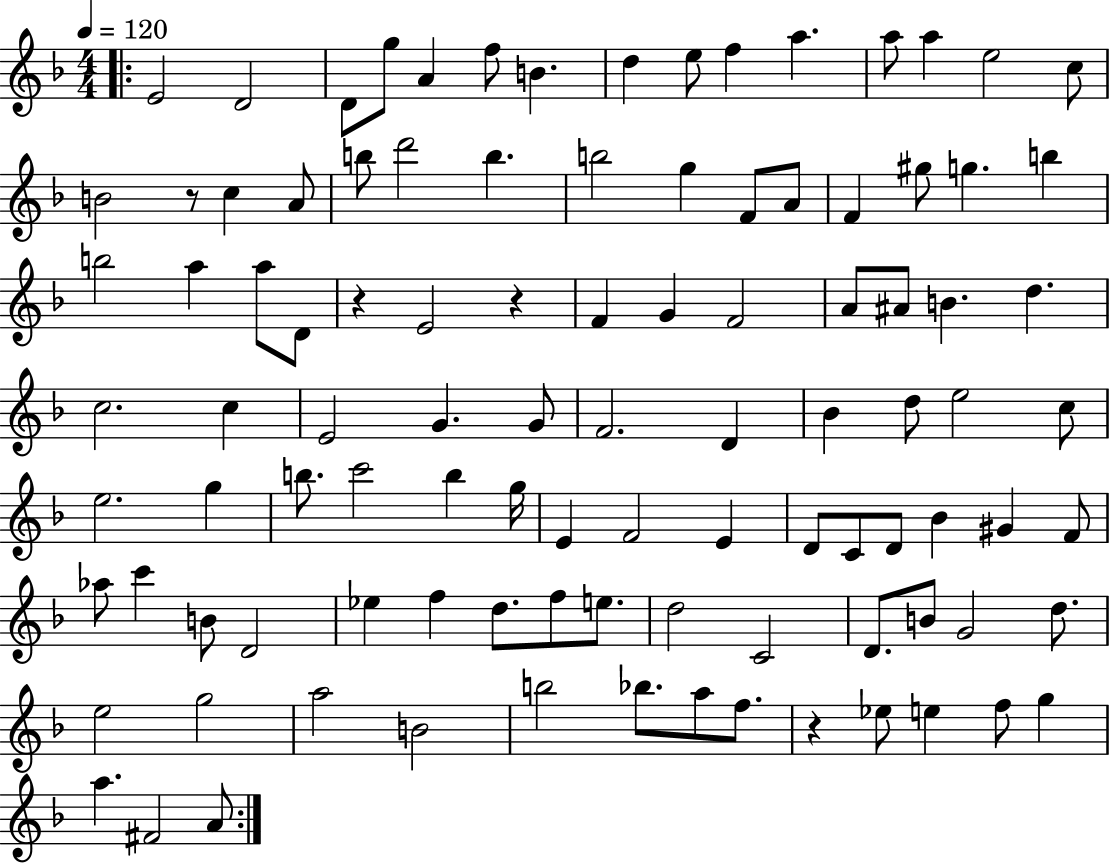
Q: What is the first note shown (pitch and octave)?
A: E4